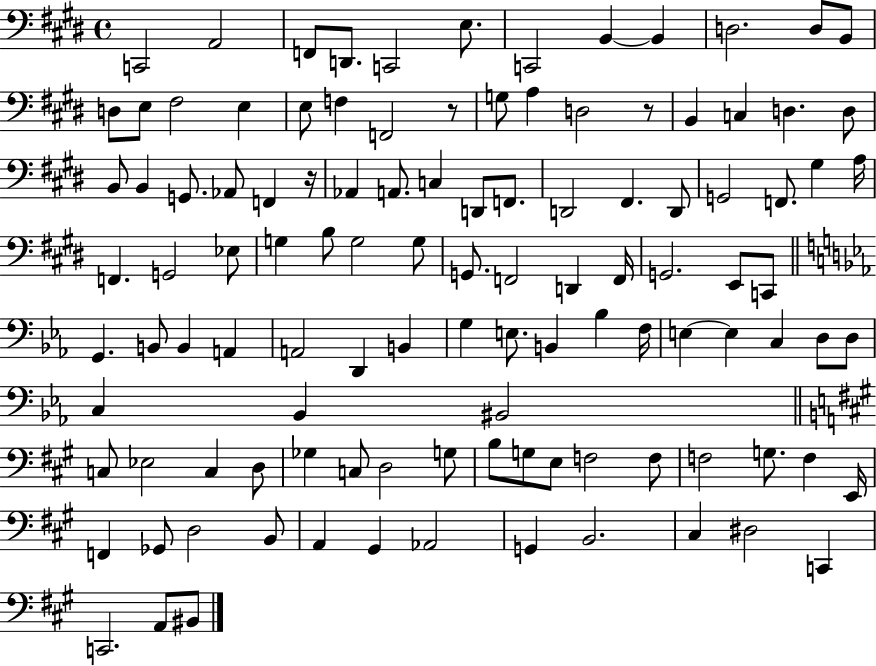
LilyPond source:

{
  \clef bass
  \time 4/4
  \defaultTimeSignature
  \key e \major
  c,2 a,2 | f,8 d,8. c,2 e8. | c,2 b,4~ b,4 | d2. d8 b,8 | \break d8 e8 fis2 e4 | e8 f4 f,2 r8 | g8 a4 d2 r8 | b,4 c4 d4. d8 | \break b,8 b,4 g,8. aes,8 f,4 r16 | aes,4 a,8. c4 d,8 f,8. | d,2 fis,4. d,8 | g,2 f,8. gis4 a16 | \break f,4. g,2 ees8 | g4 b8 g2 g8 | g,8. f,2 d,4 f,16 | g,2. e,8 c,8 | \break \bar "||" \break \key ees \major g,4. b,8 b,4 a,4 | a,2 d,4 b,4 | g4 e8. b,4 bes4 f16 | e4~ e4 c4 d8 d8 | \break c4 bes,4 bis,2 | \bar "||" \break \key a \major c8 ees2 c4 d8 | ges4 c8 d2 g8 | b8 g8 e8 f2 f8 | f2 g8. f4 e,16 | \break f,4 ges,8 d2 b,8 | a,4 gis,4 aes,2 | g,4 b,2. | cis4 dis2 c,4 | \break c,2. a,8 bis,8 | \bar "|."
}